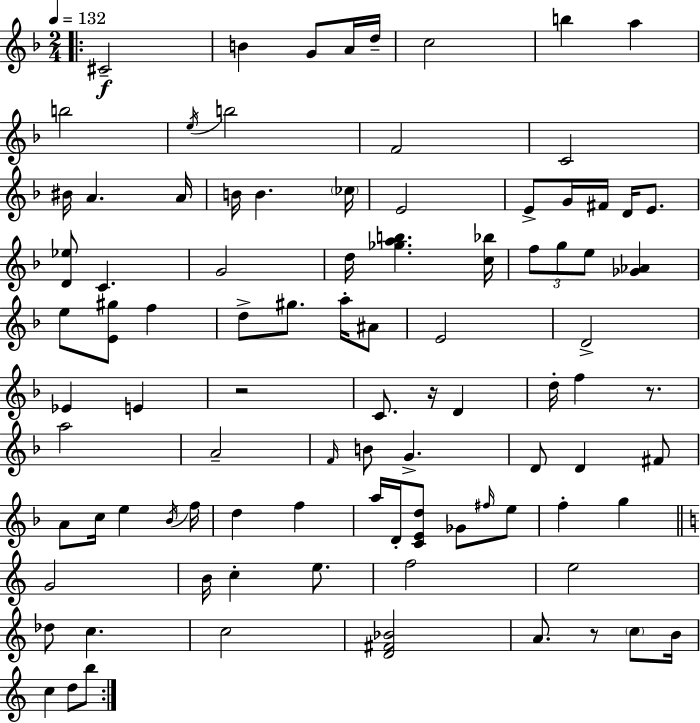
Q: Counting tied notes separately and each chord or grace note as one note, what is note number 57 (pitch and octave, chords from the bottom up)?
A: D4